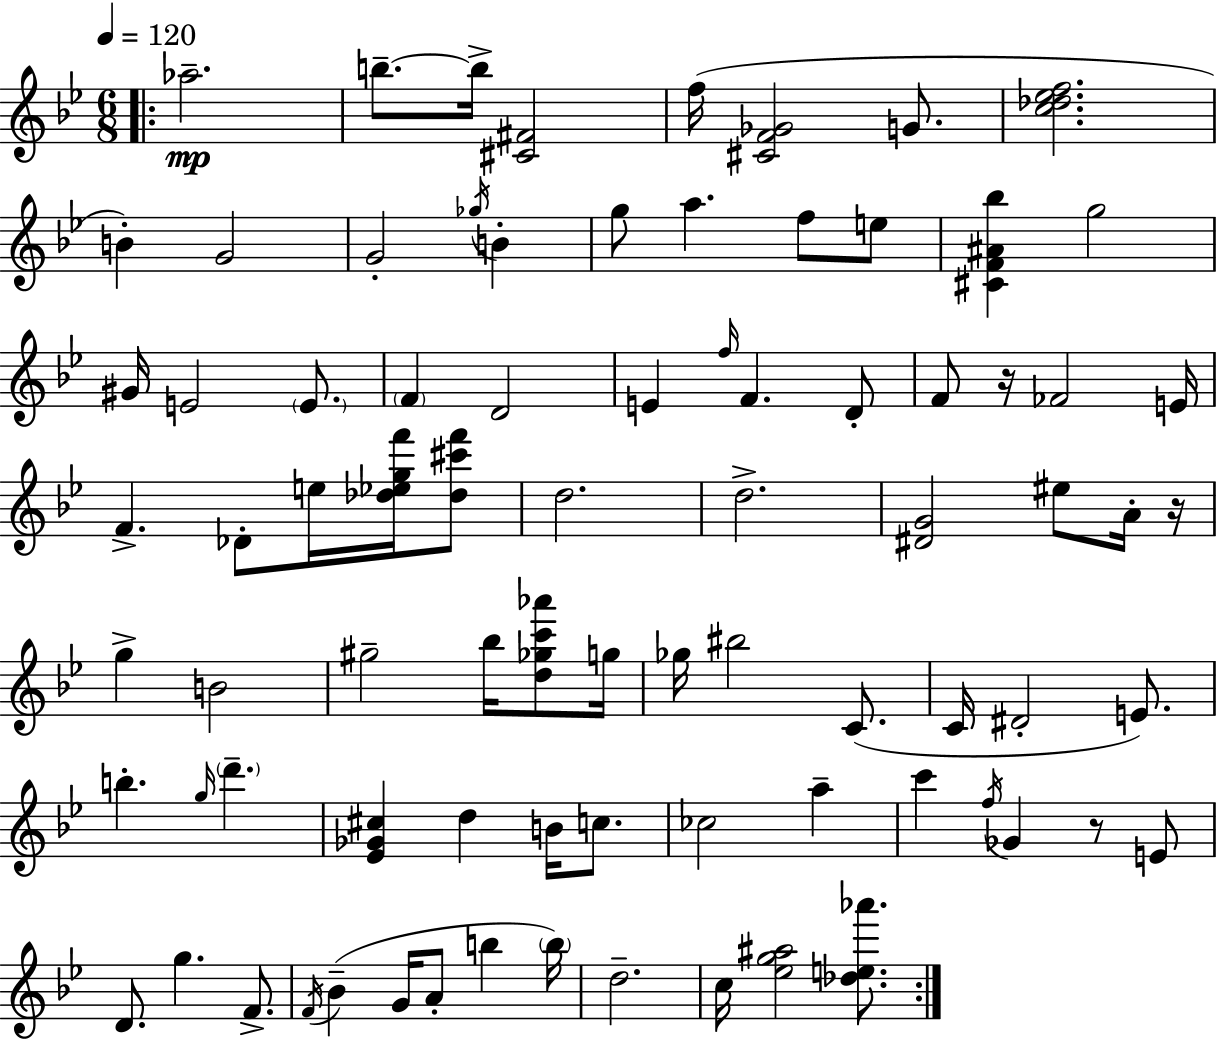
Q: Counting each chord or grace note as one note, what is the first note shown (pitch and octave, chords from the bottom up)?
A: Ab5